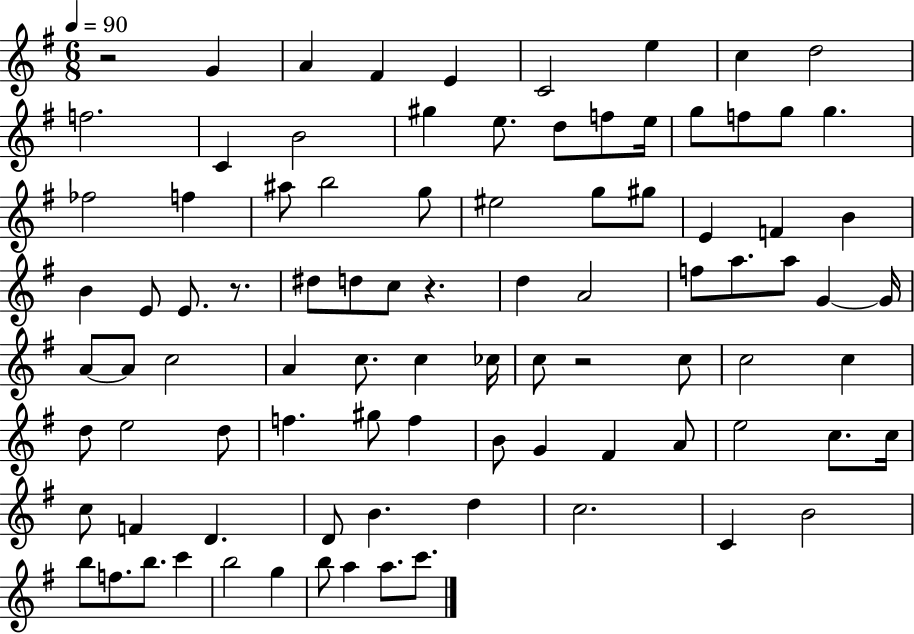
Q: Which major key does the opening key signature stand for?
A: G major